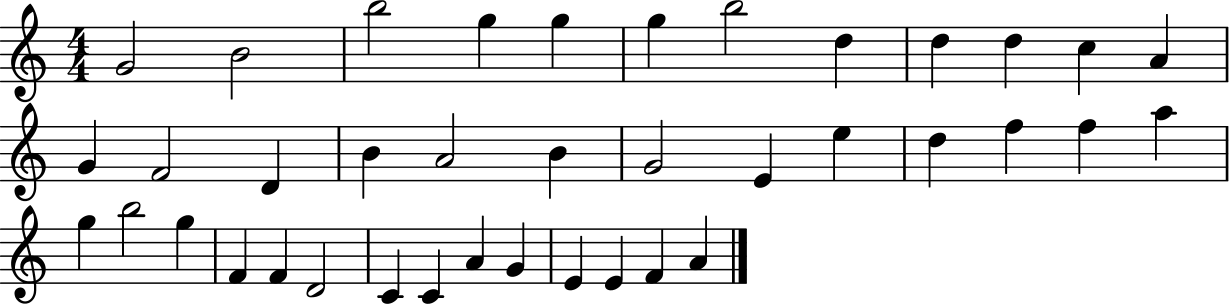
X:1
T:
M:4/4
L:1/8
K:C
G4 B4 | b4 g2 g2 | g2 b4 d2 | d2 d2 c2 A2 |
G2 F4 D2 | B2 A4 B2 | G4 E2 e2 | d2 f2 f2 a2 |
g2 b4 g2 | F2 F2 D4 | C2 C2 A2 G2 | E2 E2 F2 A2 |]